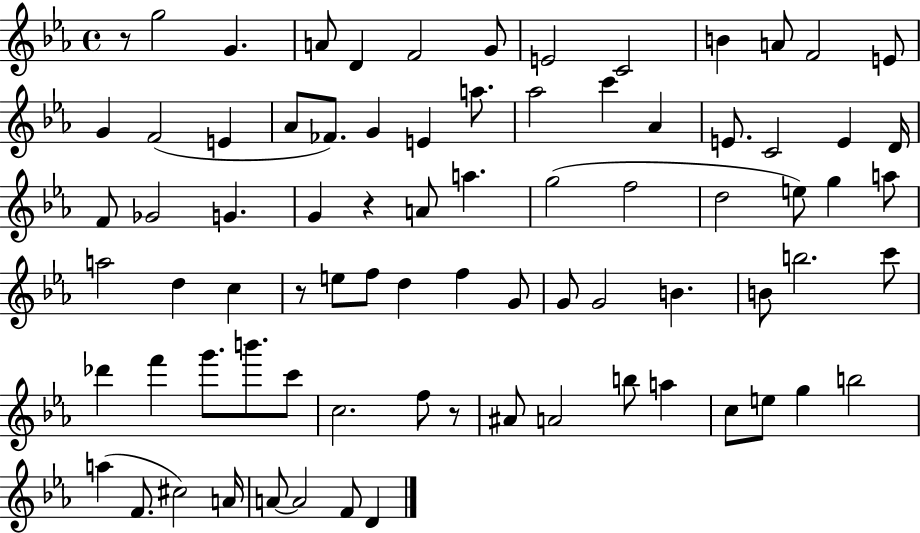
R/e G5/h G4/q. A4/e D4/q F4/h G4/e E4/h C4/h B4/q A4/e F4/h E4/e G4/q F4/h E4/q Ab4/e Fb4/e. G4/q E4/q A5/e. Ab5/h C6/q Ab4/q E4/e. C4/h E4/q D4/s F4/e Gb4/h G4/q. G4/q R/q A4/e A5/q. G5/h F5/h D5/h E5/e G5/q A5/e A5/h D5/q C5/q R/e E5/e F5/e D5/q F5/q G4/e G4/e G4/h B4/q. B4/e B5/h. C6/e Db6/q F6/q G6/e. B6/e. C6/e C5/h. F5/e R/e A#4/e A4/h B5/e A5/q C5/e E5/e G5/q B5/h A5/q F4/e. C#5/h A4/s A4/e A4/h F4/e D4/q